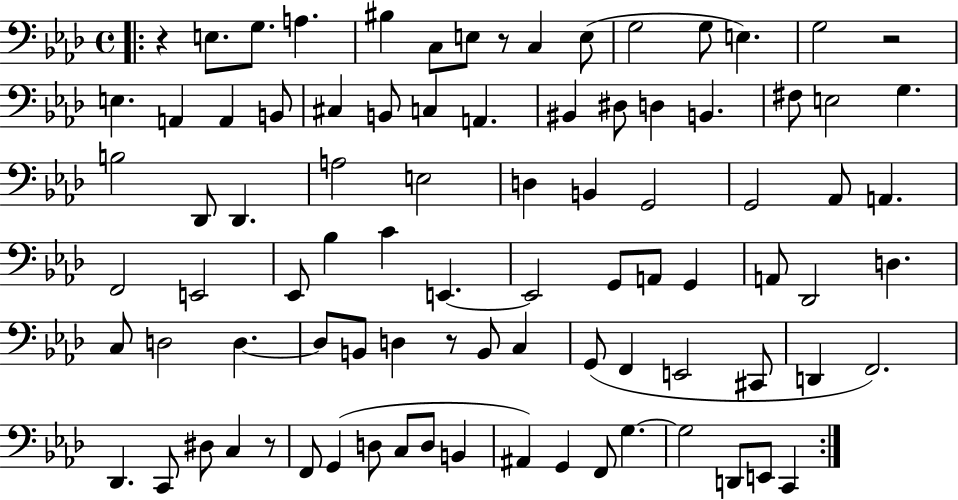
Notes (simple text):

R/q E3/e. G3/e. A3/q. B#3/q C3/e E3/e R/e C3/q E3/e G3/h G3/e E3/q. G3/h R/h E3/q. A2/q A2/q B2/e C#3/q B2/e C3/q A2/q. B#2/q D#3/e D3/q B2/q. F#3/e E3/h G3/q. B3/h Db2/e Db2/q. A3/h E3/h D3/q B2/q G2/h G2/h Ab2/e A2/q. F2/h E2/h Eb2/e Bb3/q C4/q E2/q. E2/h G2/e A2/e G2/q A2/e Db2/h D3/q. C3/e D3/h D3/q. D3/e B2/e D3/q R/e B2/e C3/q G2/e F2/q E2/h C#2/e D2/q F2/h. Db2/q. C2/e D#3/e C3/q R/e F2/e G2/q D3/e C3/e D3/e B2/q A#2/q G2/q F2/e G3/q. G3/h D2/e E2/e C2/q